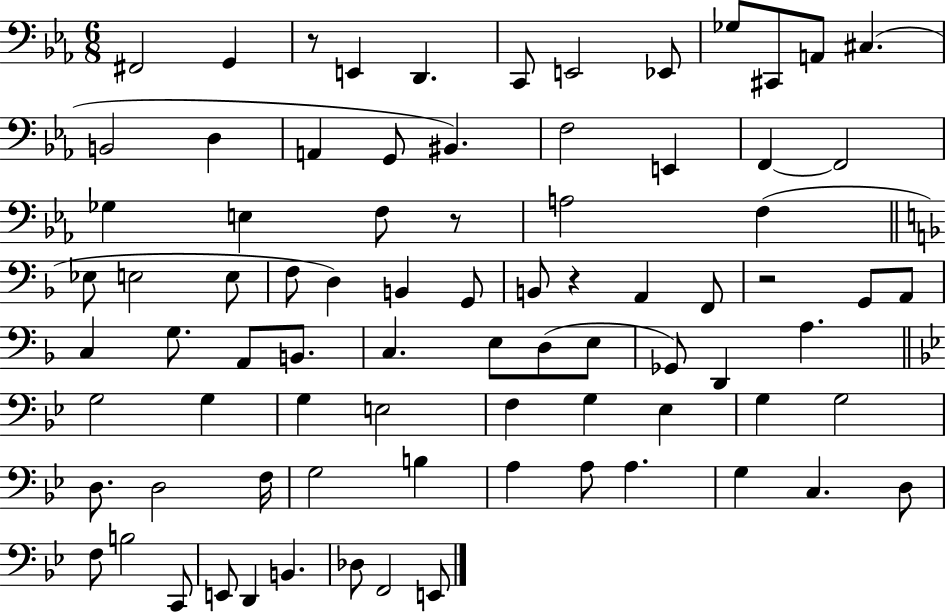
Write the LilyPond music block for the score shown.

{
  \clef bass
  \numericTimeSignature
  \time 6/8
  \key ees \major
  fis,2 g,4 | r8 e,4 d,4. | c,8 e,2 ees,8 | ges8 cis,8 a,8 cis4.( | \break b,2 d4 | a,4 g,8 bis,4.) | f2 e,4 | f,4~ f,2 | \break ges4 e4 f8 r8 | a2 f4( | \bar "||" \break \key f \major ees8 e2 e8 | f8 d4) b,4 g,8 | b,8 r4 a,4 f,8 | r2 g,8 a,8 | \break c4 g8. a,8 b,8. | c4. e8 d8( e8 | ges,8) d,4 a4. | \bar "||" \break \key bes \major g2 g4 | g4 e2 | f4 g4 ees4 | g4 g2 | \break d8. d2 f16 | g2 b4 | a4 a8 a4. | g4 c4. d8 | \break f8 b2 c,8 | e,8 d,4 b,4. | des8 f,2 e,8 | \bar "|."
}